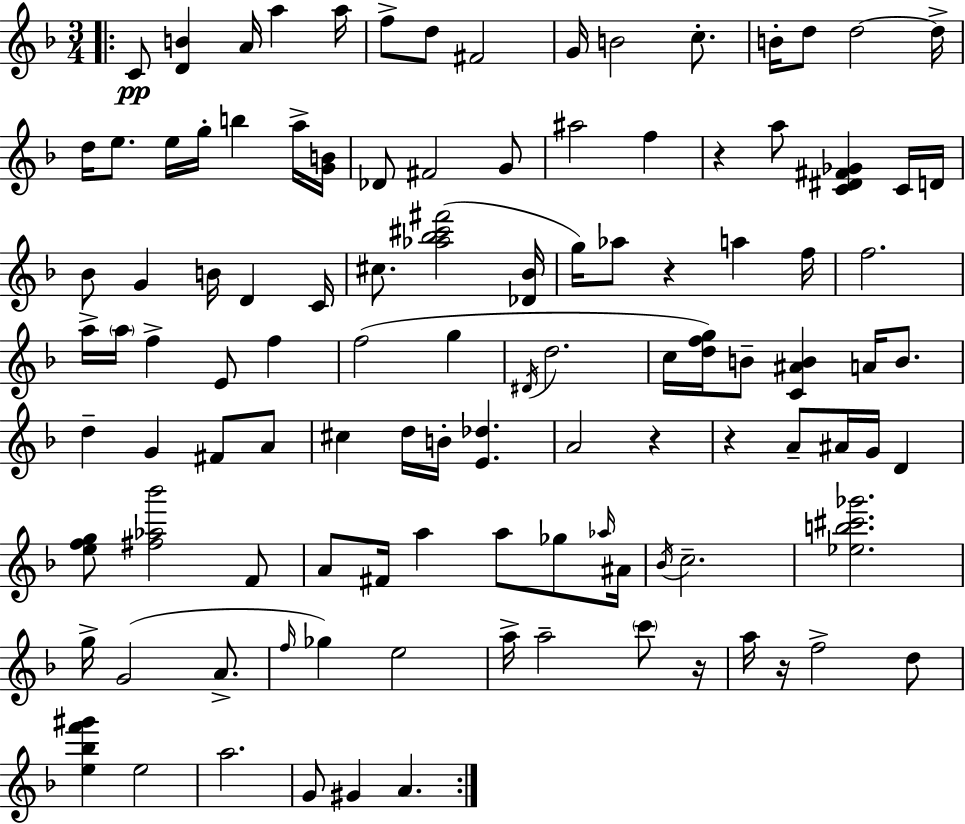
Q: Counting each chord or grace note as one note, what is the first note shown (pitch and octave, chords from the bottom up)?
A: C4